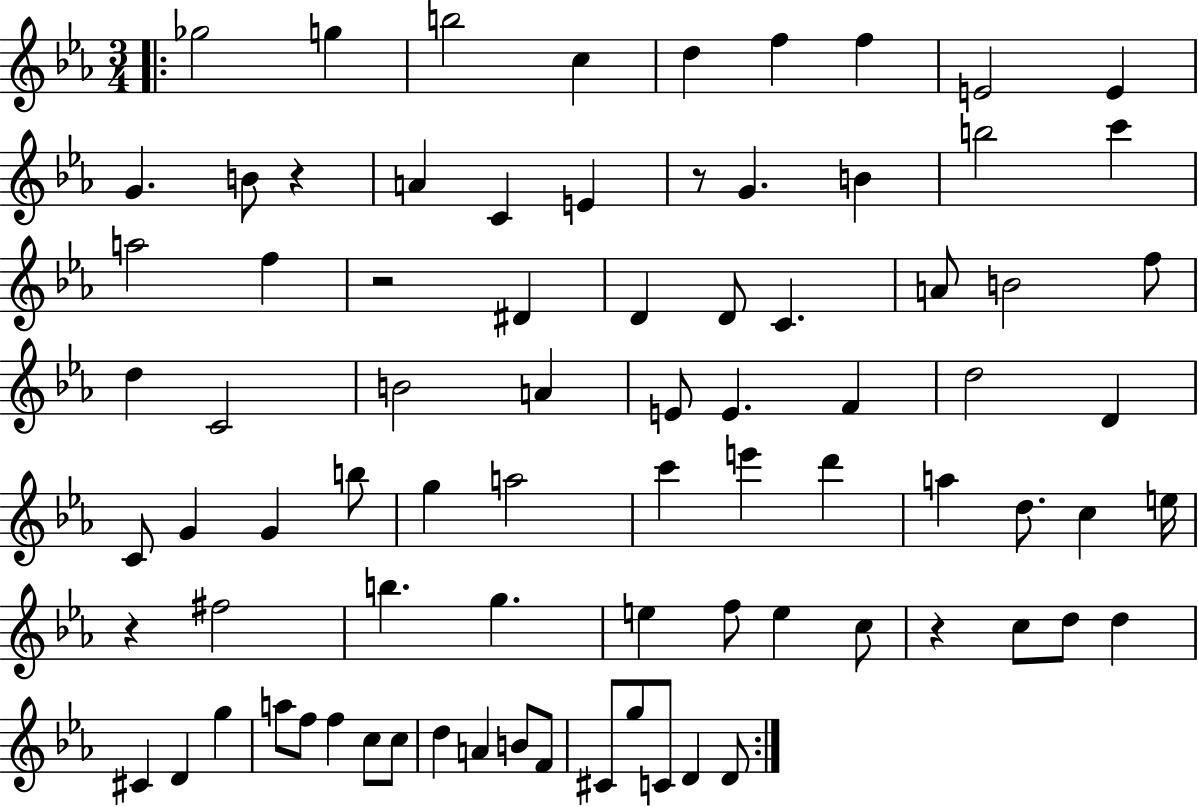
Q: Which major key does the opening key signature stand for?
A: Eb major